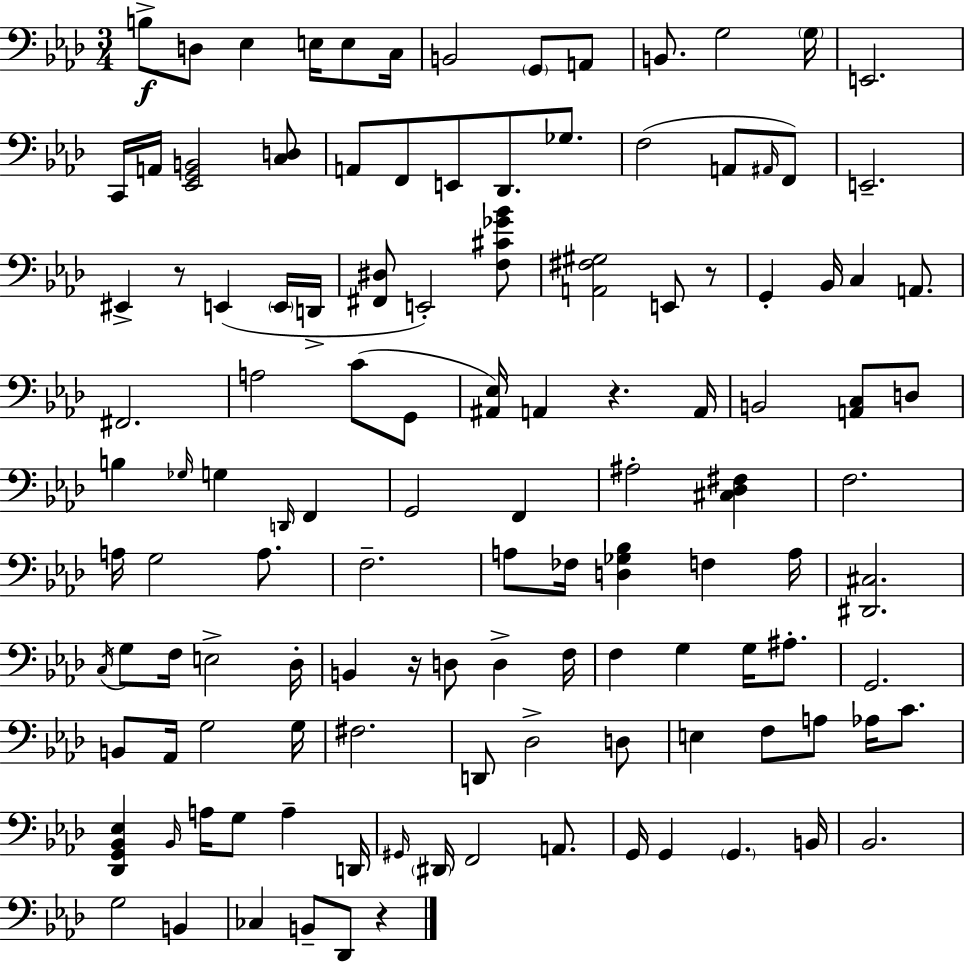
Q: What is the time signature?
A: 3/4